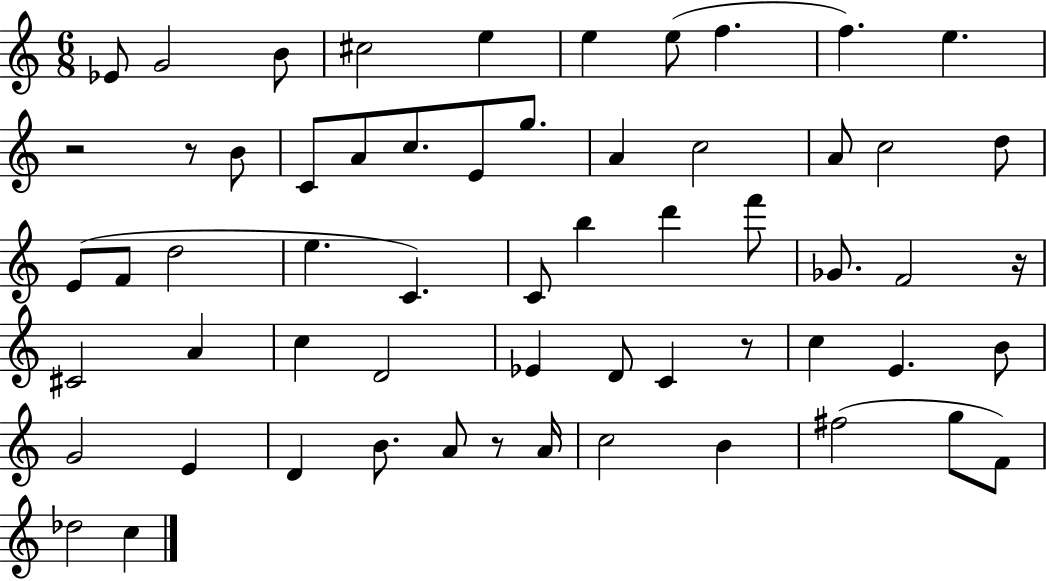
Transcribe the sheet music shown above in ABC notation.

X:1
T:
M:6/8
L:1/8
K:C
_E G4 B | ^c4 e2 | e2 (e f3 | f3) e3 |
z4 z B | C A c3/2 E g3/2 | A2 c4 | A c4 d |
(E F d4 | e3 C3) | C b2 d'2 f' | _G3/2 F4 z/2 |
^C4 A2 | c2 D4 | _E2 D C2 z | c2 E3 B |
G4 E2 | D2 B3/2 A z A/2 | c4 B2 | (^f4 g =F) |
_d4 c2 |]